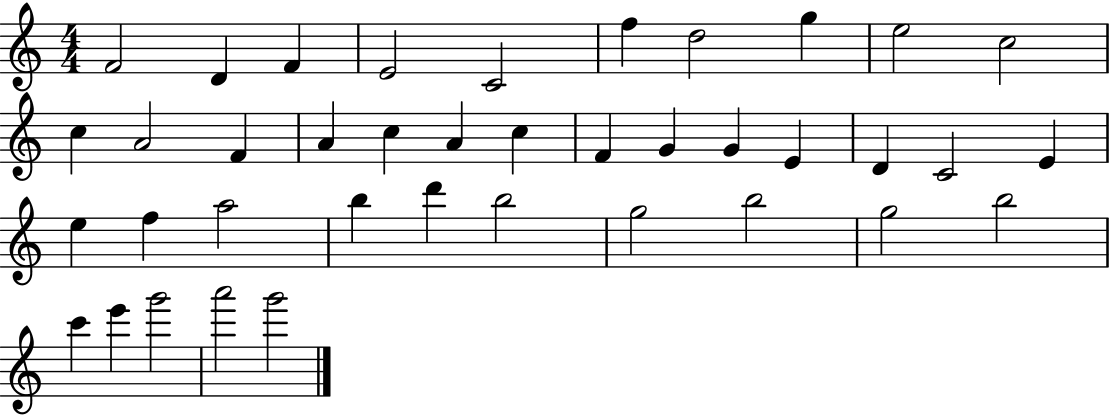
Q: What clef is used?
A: treble